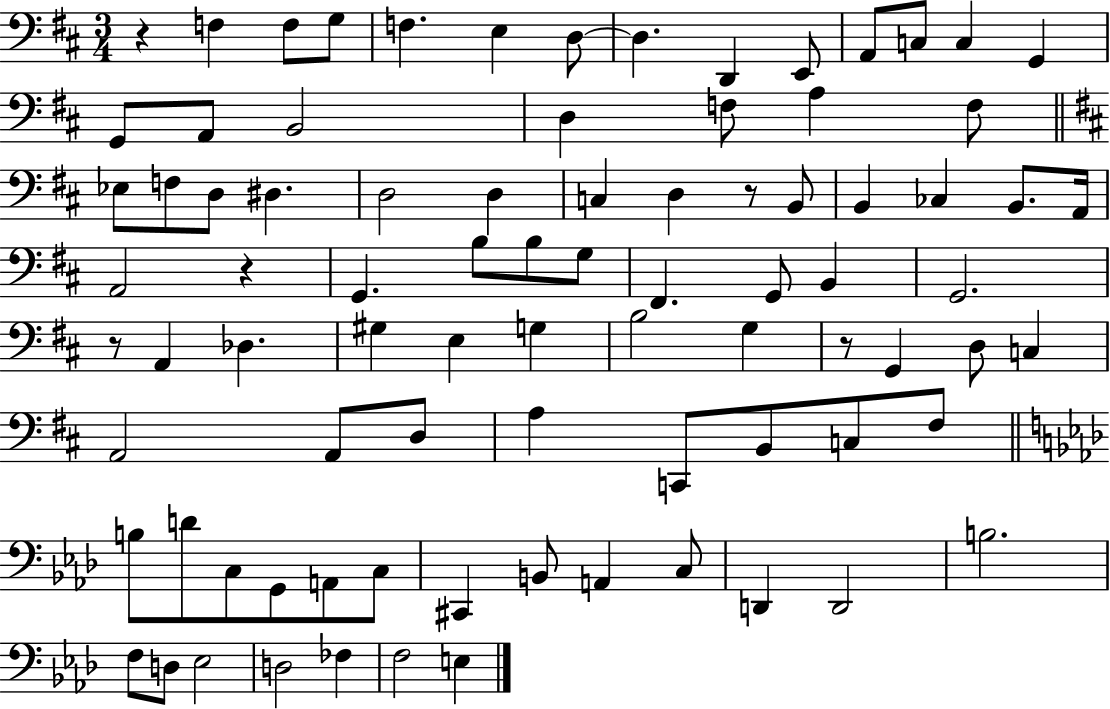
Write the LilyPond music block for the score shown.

{
  \clef bass
  \numericTimeSignature
  \time 3/4
  \key d \major
  r4 f4 f8 g8 | f4. e4 d8~ | d4. d,4 e,8 | a,8 c8 c4 g,4 | \break g,8 a,8 b,2 | d4 f8 a4 f8 | \bar "||" \break \key d \major ees8 f8 d8 dis4. | d2 d4 | c4 d4 r8 b,8 | b,4 ces4 b,8. a,16 | \break a,2 r4 | g,4. b8 b8 g8 | fis,4. g,8 b,4 | g,2. | \break r8 a,4 des4. | gis4 e4 g4 | b2 g4 | r8 g,4 d8 c4 | \break a,2 a,8 d8 | a4 c,8 b,8 c8 fis8 | \bar "||" \break \key aes \major b8 d'8 c8 g,8 a,8 c8 | cis,4 b,8 a,4 c8 | d,4 d,2 | b2. | \break f8 d8 ees2 | d2 fes4 | f2 e4 | \bar "|."
}